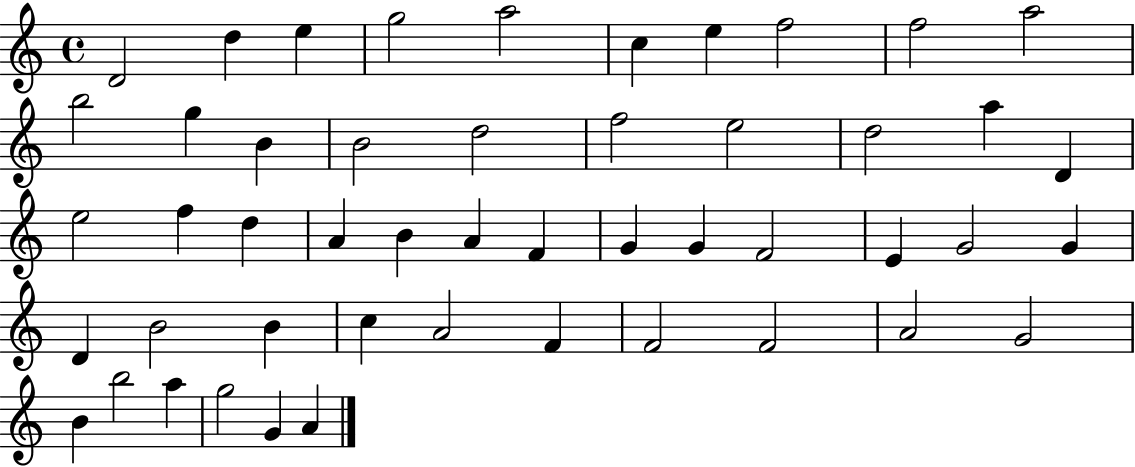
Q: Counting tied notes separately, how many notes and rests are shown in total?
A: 49